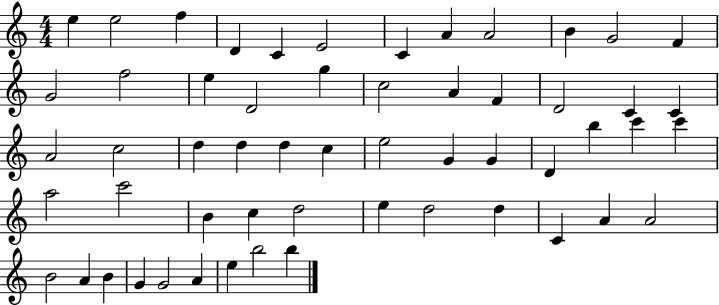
X:1
T:
M:4/4
L:1/8
K:C
e2 e4 f2 | D2 C2 E4 | C2 A2 A4 | B2 G4 F2 |
G4 f4 | e2 D4 g2 | c4 A2 F2 | D4 C2 C2 |
A4 c4 | d2 d2 d2 c2 | e4 G2 G2 | D2 b2 c'2 c'2 |
a4 c'4 | B2 c2 d4 | e2 d4 d2 | C2 A2 A4 |
B4 A2 B2 | G2 G4 A2 | e2 b4 b2 |]